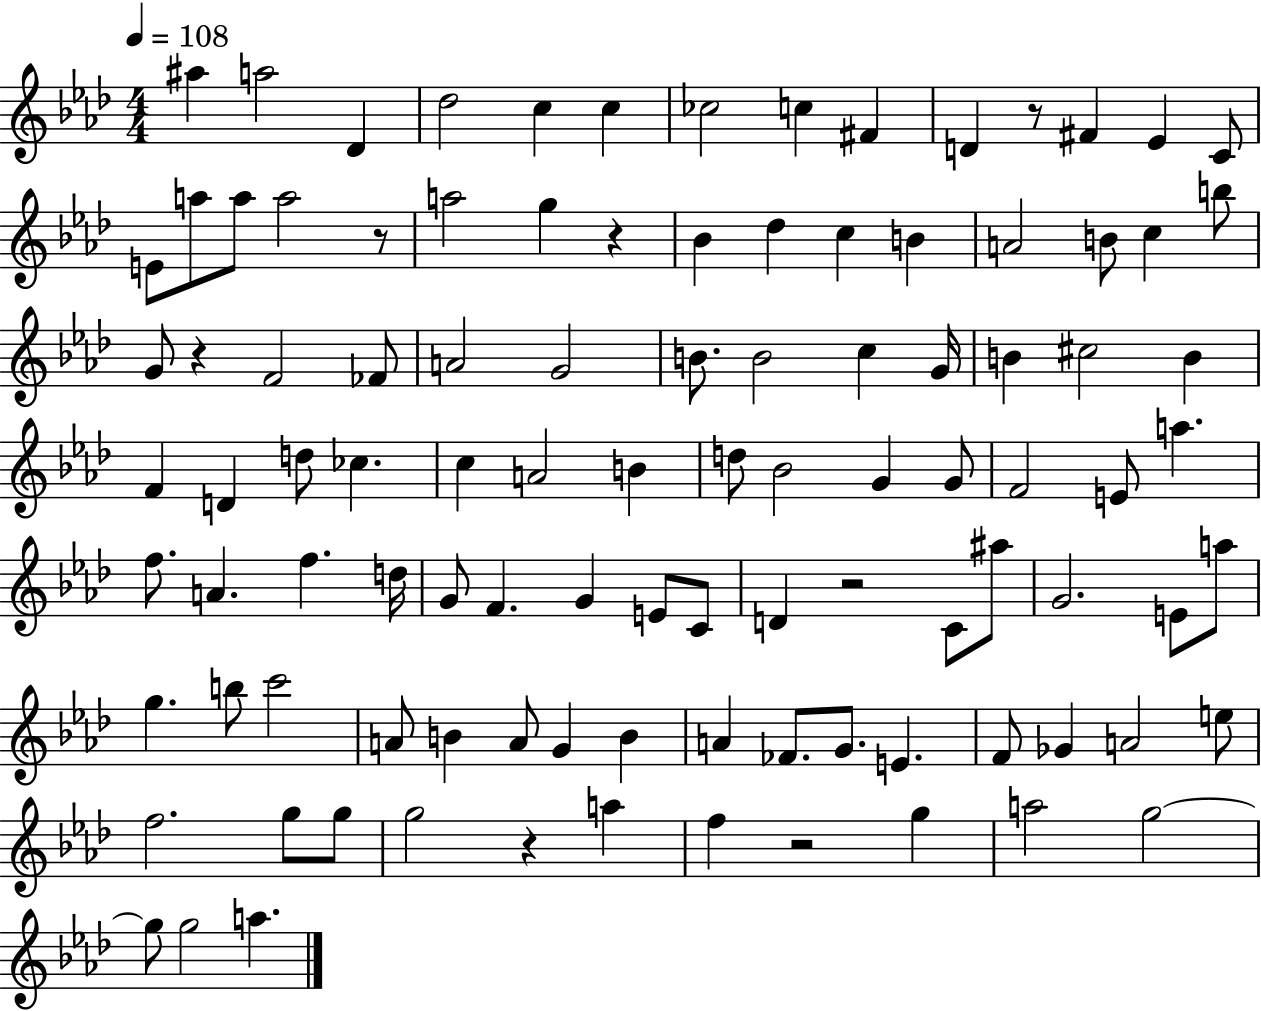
A#5/q A5/h Db4/q Db5/h C5/q C5/q Cb5/h C5/q F#4/q D4/q R/e F#4/q Eb4/q C4/e E4/e A5/e A5/e A5/h R/e A5/h G5/q R/q Bb4/q Db5/q C5/q B4/q A4/h B4/e C5/q B5/e G4/e R/q F4/h Fb4/e A4/h G4/h B4/e. B4/h C5/q G4/s B4/q C#5/h B4/q F4/q D4/q D5/e Cb5/q. C5/q A4/h B4/q D5/e Bb4/h G4/q G4/e F4/h E4/e A5/q. F5/e. A4/q. F5/q. D5/s G4/e F4/q. G4/q E4/e C4/e D4/q R/h C4/e A#5/e G4/h. E4/e A5/e G5/q. B5/e C6/h A4/e B4/q A4/e G4/q B4/q A4/q Fb4/e. G4/e. E4/q. F4/e Gb4/q A4/h E5/e F5/h. G5/e G5/e G5/h R/q A5/q F5/q R/h G5/q A5/h G5/h G5/e G5/h A5/q.